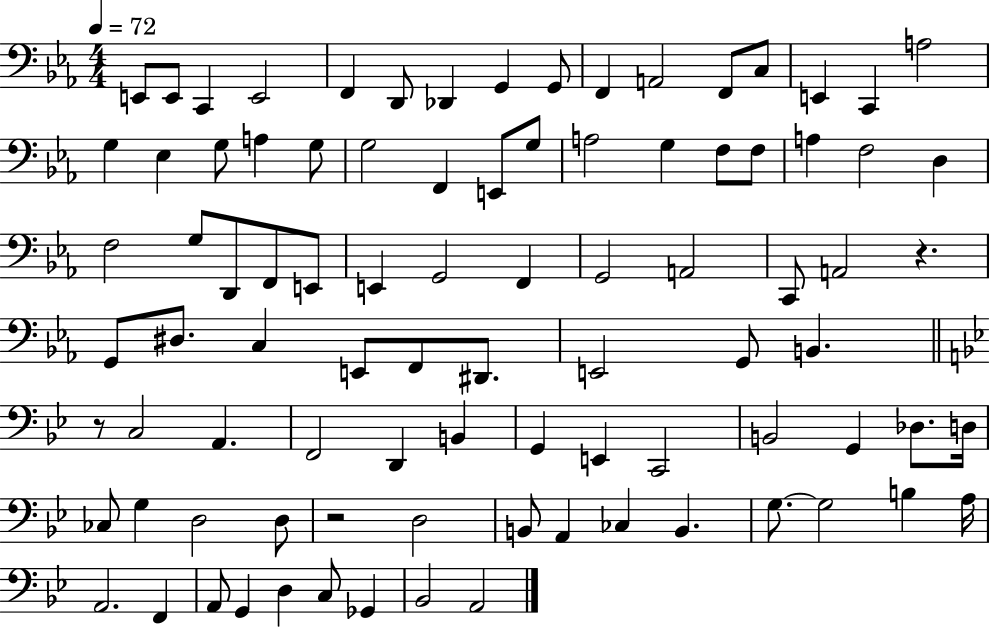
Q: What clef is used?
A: bass